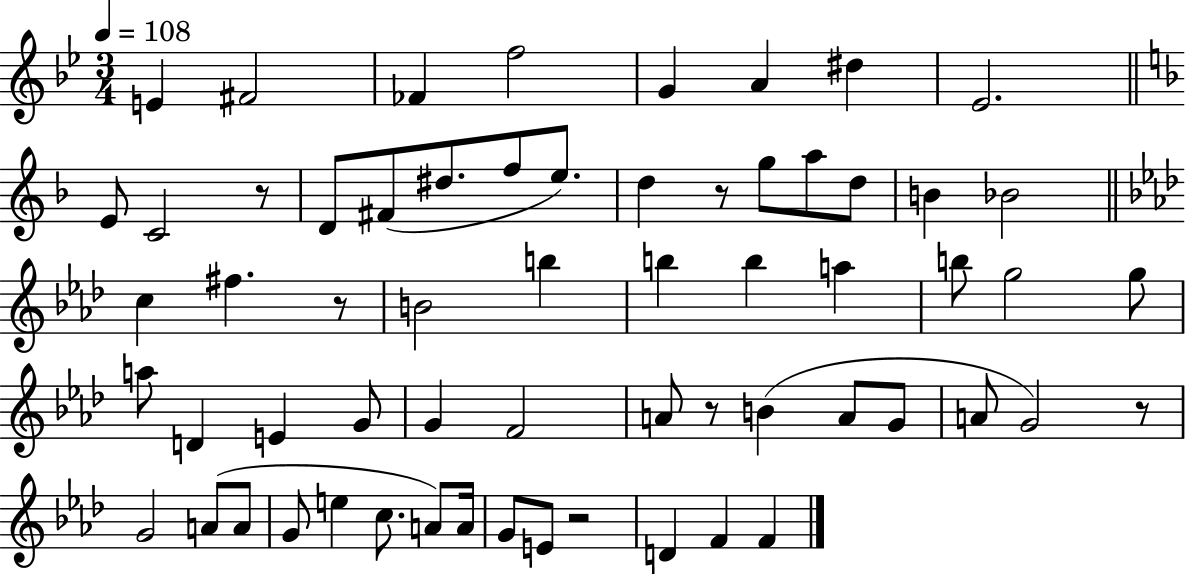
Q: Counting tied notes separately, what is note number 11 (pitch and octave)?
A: D4